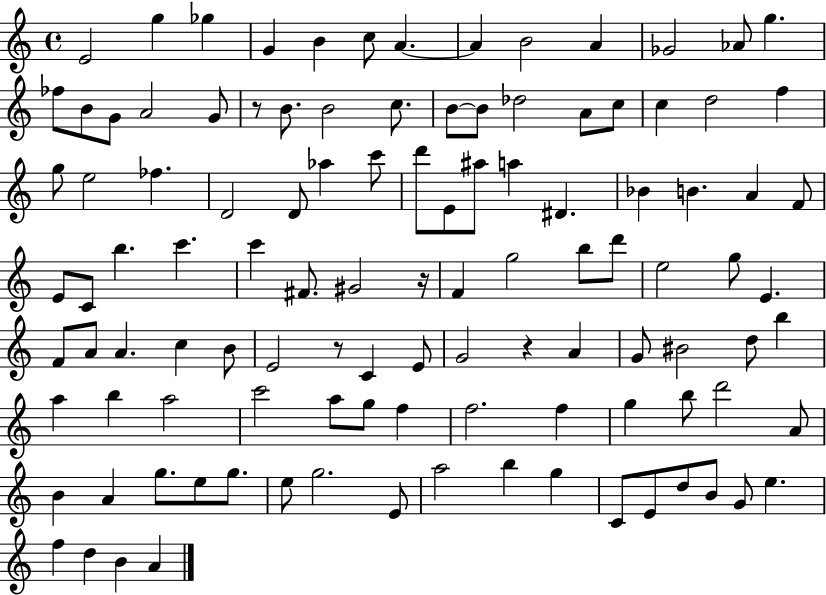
E4/h G5/q Gb5/q G4/q B4/q C5/e A4/q. A4/q B4/h A4/q Gb4/h Ab4/e G5/q. Fb5/e B4/e G4/e A4/h G4/e R/e B4/e. B4/h C5/e. B4/e B4/e Db5/h A4/e C5/e C5/q D5/h F5/q G5/e E5/h Fb5/q. D4/h D4/e Ab5/q C6/e D6/e E4/e A#5/e A5/q D#4/q. Bb4/q B4/q. A4/q F4/e E4/e C4/e B5/q. C6/q. C6/q F#4/e. G#4/h R/s F4/q G5/h B5/e D6/e E5/h G5/e E4/q. F4/e A4/e A4/q. C5/q B4/e E4/h R/e C4/q E4/e G4/h R/q A4/q G4/e B#4/h D5/e B5/q A5/q B5/q A5/h C6/h A5/e G5/e F5/q F5/h. F5/q G5/q B5/e D6/h A4/e B4/q A4/q G5/e. E5/e G5/e. E5/e G5/h. E4/e A5/h B5/q G5/q C4/e E4/e D5/e B4/e G4/e E5/q. F5/q D5/q B4/q A4/q